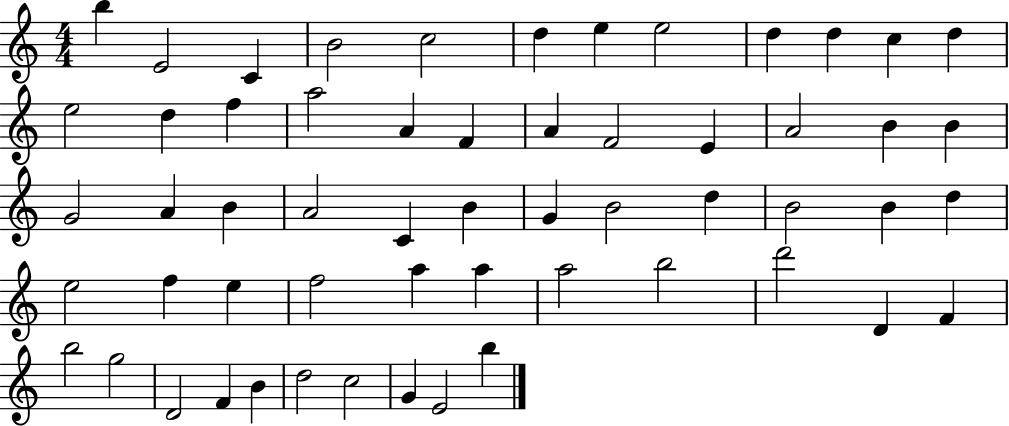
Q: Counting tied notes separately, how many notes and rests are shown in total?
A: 57